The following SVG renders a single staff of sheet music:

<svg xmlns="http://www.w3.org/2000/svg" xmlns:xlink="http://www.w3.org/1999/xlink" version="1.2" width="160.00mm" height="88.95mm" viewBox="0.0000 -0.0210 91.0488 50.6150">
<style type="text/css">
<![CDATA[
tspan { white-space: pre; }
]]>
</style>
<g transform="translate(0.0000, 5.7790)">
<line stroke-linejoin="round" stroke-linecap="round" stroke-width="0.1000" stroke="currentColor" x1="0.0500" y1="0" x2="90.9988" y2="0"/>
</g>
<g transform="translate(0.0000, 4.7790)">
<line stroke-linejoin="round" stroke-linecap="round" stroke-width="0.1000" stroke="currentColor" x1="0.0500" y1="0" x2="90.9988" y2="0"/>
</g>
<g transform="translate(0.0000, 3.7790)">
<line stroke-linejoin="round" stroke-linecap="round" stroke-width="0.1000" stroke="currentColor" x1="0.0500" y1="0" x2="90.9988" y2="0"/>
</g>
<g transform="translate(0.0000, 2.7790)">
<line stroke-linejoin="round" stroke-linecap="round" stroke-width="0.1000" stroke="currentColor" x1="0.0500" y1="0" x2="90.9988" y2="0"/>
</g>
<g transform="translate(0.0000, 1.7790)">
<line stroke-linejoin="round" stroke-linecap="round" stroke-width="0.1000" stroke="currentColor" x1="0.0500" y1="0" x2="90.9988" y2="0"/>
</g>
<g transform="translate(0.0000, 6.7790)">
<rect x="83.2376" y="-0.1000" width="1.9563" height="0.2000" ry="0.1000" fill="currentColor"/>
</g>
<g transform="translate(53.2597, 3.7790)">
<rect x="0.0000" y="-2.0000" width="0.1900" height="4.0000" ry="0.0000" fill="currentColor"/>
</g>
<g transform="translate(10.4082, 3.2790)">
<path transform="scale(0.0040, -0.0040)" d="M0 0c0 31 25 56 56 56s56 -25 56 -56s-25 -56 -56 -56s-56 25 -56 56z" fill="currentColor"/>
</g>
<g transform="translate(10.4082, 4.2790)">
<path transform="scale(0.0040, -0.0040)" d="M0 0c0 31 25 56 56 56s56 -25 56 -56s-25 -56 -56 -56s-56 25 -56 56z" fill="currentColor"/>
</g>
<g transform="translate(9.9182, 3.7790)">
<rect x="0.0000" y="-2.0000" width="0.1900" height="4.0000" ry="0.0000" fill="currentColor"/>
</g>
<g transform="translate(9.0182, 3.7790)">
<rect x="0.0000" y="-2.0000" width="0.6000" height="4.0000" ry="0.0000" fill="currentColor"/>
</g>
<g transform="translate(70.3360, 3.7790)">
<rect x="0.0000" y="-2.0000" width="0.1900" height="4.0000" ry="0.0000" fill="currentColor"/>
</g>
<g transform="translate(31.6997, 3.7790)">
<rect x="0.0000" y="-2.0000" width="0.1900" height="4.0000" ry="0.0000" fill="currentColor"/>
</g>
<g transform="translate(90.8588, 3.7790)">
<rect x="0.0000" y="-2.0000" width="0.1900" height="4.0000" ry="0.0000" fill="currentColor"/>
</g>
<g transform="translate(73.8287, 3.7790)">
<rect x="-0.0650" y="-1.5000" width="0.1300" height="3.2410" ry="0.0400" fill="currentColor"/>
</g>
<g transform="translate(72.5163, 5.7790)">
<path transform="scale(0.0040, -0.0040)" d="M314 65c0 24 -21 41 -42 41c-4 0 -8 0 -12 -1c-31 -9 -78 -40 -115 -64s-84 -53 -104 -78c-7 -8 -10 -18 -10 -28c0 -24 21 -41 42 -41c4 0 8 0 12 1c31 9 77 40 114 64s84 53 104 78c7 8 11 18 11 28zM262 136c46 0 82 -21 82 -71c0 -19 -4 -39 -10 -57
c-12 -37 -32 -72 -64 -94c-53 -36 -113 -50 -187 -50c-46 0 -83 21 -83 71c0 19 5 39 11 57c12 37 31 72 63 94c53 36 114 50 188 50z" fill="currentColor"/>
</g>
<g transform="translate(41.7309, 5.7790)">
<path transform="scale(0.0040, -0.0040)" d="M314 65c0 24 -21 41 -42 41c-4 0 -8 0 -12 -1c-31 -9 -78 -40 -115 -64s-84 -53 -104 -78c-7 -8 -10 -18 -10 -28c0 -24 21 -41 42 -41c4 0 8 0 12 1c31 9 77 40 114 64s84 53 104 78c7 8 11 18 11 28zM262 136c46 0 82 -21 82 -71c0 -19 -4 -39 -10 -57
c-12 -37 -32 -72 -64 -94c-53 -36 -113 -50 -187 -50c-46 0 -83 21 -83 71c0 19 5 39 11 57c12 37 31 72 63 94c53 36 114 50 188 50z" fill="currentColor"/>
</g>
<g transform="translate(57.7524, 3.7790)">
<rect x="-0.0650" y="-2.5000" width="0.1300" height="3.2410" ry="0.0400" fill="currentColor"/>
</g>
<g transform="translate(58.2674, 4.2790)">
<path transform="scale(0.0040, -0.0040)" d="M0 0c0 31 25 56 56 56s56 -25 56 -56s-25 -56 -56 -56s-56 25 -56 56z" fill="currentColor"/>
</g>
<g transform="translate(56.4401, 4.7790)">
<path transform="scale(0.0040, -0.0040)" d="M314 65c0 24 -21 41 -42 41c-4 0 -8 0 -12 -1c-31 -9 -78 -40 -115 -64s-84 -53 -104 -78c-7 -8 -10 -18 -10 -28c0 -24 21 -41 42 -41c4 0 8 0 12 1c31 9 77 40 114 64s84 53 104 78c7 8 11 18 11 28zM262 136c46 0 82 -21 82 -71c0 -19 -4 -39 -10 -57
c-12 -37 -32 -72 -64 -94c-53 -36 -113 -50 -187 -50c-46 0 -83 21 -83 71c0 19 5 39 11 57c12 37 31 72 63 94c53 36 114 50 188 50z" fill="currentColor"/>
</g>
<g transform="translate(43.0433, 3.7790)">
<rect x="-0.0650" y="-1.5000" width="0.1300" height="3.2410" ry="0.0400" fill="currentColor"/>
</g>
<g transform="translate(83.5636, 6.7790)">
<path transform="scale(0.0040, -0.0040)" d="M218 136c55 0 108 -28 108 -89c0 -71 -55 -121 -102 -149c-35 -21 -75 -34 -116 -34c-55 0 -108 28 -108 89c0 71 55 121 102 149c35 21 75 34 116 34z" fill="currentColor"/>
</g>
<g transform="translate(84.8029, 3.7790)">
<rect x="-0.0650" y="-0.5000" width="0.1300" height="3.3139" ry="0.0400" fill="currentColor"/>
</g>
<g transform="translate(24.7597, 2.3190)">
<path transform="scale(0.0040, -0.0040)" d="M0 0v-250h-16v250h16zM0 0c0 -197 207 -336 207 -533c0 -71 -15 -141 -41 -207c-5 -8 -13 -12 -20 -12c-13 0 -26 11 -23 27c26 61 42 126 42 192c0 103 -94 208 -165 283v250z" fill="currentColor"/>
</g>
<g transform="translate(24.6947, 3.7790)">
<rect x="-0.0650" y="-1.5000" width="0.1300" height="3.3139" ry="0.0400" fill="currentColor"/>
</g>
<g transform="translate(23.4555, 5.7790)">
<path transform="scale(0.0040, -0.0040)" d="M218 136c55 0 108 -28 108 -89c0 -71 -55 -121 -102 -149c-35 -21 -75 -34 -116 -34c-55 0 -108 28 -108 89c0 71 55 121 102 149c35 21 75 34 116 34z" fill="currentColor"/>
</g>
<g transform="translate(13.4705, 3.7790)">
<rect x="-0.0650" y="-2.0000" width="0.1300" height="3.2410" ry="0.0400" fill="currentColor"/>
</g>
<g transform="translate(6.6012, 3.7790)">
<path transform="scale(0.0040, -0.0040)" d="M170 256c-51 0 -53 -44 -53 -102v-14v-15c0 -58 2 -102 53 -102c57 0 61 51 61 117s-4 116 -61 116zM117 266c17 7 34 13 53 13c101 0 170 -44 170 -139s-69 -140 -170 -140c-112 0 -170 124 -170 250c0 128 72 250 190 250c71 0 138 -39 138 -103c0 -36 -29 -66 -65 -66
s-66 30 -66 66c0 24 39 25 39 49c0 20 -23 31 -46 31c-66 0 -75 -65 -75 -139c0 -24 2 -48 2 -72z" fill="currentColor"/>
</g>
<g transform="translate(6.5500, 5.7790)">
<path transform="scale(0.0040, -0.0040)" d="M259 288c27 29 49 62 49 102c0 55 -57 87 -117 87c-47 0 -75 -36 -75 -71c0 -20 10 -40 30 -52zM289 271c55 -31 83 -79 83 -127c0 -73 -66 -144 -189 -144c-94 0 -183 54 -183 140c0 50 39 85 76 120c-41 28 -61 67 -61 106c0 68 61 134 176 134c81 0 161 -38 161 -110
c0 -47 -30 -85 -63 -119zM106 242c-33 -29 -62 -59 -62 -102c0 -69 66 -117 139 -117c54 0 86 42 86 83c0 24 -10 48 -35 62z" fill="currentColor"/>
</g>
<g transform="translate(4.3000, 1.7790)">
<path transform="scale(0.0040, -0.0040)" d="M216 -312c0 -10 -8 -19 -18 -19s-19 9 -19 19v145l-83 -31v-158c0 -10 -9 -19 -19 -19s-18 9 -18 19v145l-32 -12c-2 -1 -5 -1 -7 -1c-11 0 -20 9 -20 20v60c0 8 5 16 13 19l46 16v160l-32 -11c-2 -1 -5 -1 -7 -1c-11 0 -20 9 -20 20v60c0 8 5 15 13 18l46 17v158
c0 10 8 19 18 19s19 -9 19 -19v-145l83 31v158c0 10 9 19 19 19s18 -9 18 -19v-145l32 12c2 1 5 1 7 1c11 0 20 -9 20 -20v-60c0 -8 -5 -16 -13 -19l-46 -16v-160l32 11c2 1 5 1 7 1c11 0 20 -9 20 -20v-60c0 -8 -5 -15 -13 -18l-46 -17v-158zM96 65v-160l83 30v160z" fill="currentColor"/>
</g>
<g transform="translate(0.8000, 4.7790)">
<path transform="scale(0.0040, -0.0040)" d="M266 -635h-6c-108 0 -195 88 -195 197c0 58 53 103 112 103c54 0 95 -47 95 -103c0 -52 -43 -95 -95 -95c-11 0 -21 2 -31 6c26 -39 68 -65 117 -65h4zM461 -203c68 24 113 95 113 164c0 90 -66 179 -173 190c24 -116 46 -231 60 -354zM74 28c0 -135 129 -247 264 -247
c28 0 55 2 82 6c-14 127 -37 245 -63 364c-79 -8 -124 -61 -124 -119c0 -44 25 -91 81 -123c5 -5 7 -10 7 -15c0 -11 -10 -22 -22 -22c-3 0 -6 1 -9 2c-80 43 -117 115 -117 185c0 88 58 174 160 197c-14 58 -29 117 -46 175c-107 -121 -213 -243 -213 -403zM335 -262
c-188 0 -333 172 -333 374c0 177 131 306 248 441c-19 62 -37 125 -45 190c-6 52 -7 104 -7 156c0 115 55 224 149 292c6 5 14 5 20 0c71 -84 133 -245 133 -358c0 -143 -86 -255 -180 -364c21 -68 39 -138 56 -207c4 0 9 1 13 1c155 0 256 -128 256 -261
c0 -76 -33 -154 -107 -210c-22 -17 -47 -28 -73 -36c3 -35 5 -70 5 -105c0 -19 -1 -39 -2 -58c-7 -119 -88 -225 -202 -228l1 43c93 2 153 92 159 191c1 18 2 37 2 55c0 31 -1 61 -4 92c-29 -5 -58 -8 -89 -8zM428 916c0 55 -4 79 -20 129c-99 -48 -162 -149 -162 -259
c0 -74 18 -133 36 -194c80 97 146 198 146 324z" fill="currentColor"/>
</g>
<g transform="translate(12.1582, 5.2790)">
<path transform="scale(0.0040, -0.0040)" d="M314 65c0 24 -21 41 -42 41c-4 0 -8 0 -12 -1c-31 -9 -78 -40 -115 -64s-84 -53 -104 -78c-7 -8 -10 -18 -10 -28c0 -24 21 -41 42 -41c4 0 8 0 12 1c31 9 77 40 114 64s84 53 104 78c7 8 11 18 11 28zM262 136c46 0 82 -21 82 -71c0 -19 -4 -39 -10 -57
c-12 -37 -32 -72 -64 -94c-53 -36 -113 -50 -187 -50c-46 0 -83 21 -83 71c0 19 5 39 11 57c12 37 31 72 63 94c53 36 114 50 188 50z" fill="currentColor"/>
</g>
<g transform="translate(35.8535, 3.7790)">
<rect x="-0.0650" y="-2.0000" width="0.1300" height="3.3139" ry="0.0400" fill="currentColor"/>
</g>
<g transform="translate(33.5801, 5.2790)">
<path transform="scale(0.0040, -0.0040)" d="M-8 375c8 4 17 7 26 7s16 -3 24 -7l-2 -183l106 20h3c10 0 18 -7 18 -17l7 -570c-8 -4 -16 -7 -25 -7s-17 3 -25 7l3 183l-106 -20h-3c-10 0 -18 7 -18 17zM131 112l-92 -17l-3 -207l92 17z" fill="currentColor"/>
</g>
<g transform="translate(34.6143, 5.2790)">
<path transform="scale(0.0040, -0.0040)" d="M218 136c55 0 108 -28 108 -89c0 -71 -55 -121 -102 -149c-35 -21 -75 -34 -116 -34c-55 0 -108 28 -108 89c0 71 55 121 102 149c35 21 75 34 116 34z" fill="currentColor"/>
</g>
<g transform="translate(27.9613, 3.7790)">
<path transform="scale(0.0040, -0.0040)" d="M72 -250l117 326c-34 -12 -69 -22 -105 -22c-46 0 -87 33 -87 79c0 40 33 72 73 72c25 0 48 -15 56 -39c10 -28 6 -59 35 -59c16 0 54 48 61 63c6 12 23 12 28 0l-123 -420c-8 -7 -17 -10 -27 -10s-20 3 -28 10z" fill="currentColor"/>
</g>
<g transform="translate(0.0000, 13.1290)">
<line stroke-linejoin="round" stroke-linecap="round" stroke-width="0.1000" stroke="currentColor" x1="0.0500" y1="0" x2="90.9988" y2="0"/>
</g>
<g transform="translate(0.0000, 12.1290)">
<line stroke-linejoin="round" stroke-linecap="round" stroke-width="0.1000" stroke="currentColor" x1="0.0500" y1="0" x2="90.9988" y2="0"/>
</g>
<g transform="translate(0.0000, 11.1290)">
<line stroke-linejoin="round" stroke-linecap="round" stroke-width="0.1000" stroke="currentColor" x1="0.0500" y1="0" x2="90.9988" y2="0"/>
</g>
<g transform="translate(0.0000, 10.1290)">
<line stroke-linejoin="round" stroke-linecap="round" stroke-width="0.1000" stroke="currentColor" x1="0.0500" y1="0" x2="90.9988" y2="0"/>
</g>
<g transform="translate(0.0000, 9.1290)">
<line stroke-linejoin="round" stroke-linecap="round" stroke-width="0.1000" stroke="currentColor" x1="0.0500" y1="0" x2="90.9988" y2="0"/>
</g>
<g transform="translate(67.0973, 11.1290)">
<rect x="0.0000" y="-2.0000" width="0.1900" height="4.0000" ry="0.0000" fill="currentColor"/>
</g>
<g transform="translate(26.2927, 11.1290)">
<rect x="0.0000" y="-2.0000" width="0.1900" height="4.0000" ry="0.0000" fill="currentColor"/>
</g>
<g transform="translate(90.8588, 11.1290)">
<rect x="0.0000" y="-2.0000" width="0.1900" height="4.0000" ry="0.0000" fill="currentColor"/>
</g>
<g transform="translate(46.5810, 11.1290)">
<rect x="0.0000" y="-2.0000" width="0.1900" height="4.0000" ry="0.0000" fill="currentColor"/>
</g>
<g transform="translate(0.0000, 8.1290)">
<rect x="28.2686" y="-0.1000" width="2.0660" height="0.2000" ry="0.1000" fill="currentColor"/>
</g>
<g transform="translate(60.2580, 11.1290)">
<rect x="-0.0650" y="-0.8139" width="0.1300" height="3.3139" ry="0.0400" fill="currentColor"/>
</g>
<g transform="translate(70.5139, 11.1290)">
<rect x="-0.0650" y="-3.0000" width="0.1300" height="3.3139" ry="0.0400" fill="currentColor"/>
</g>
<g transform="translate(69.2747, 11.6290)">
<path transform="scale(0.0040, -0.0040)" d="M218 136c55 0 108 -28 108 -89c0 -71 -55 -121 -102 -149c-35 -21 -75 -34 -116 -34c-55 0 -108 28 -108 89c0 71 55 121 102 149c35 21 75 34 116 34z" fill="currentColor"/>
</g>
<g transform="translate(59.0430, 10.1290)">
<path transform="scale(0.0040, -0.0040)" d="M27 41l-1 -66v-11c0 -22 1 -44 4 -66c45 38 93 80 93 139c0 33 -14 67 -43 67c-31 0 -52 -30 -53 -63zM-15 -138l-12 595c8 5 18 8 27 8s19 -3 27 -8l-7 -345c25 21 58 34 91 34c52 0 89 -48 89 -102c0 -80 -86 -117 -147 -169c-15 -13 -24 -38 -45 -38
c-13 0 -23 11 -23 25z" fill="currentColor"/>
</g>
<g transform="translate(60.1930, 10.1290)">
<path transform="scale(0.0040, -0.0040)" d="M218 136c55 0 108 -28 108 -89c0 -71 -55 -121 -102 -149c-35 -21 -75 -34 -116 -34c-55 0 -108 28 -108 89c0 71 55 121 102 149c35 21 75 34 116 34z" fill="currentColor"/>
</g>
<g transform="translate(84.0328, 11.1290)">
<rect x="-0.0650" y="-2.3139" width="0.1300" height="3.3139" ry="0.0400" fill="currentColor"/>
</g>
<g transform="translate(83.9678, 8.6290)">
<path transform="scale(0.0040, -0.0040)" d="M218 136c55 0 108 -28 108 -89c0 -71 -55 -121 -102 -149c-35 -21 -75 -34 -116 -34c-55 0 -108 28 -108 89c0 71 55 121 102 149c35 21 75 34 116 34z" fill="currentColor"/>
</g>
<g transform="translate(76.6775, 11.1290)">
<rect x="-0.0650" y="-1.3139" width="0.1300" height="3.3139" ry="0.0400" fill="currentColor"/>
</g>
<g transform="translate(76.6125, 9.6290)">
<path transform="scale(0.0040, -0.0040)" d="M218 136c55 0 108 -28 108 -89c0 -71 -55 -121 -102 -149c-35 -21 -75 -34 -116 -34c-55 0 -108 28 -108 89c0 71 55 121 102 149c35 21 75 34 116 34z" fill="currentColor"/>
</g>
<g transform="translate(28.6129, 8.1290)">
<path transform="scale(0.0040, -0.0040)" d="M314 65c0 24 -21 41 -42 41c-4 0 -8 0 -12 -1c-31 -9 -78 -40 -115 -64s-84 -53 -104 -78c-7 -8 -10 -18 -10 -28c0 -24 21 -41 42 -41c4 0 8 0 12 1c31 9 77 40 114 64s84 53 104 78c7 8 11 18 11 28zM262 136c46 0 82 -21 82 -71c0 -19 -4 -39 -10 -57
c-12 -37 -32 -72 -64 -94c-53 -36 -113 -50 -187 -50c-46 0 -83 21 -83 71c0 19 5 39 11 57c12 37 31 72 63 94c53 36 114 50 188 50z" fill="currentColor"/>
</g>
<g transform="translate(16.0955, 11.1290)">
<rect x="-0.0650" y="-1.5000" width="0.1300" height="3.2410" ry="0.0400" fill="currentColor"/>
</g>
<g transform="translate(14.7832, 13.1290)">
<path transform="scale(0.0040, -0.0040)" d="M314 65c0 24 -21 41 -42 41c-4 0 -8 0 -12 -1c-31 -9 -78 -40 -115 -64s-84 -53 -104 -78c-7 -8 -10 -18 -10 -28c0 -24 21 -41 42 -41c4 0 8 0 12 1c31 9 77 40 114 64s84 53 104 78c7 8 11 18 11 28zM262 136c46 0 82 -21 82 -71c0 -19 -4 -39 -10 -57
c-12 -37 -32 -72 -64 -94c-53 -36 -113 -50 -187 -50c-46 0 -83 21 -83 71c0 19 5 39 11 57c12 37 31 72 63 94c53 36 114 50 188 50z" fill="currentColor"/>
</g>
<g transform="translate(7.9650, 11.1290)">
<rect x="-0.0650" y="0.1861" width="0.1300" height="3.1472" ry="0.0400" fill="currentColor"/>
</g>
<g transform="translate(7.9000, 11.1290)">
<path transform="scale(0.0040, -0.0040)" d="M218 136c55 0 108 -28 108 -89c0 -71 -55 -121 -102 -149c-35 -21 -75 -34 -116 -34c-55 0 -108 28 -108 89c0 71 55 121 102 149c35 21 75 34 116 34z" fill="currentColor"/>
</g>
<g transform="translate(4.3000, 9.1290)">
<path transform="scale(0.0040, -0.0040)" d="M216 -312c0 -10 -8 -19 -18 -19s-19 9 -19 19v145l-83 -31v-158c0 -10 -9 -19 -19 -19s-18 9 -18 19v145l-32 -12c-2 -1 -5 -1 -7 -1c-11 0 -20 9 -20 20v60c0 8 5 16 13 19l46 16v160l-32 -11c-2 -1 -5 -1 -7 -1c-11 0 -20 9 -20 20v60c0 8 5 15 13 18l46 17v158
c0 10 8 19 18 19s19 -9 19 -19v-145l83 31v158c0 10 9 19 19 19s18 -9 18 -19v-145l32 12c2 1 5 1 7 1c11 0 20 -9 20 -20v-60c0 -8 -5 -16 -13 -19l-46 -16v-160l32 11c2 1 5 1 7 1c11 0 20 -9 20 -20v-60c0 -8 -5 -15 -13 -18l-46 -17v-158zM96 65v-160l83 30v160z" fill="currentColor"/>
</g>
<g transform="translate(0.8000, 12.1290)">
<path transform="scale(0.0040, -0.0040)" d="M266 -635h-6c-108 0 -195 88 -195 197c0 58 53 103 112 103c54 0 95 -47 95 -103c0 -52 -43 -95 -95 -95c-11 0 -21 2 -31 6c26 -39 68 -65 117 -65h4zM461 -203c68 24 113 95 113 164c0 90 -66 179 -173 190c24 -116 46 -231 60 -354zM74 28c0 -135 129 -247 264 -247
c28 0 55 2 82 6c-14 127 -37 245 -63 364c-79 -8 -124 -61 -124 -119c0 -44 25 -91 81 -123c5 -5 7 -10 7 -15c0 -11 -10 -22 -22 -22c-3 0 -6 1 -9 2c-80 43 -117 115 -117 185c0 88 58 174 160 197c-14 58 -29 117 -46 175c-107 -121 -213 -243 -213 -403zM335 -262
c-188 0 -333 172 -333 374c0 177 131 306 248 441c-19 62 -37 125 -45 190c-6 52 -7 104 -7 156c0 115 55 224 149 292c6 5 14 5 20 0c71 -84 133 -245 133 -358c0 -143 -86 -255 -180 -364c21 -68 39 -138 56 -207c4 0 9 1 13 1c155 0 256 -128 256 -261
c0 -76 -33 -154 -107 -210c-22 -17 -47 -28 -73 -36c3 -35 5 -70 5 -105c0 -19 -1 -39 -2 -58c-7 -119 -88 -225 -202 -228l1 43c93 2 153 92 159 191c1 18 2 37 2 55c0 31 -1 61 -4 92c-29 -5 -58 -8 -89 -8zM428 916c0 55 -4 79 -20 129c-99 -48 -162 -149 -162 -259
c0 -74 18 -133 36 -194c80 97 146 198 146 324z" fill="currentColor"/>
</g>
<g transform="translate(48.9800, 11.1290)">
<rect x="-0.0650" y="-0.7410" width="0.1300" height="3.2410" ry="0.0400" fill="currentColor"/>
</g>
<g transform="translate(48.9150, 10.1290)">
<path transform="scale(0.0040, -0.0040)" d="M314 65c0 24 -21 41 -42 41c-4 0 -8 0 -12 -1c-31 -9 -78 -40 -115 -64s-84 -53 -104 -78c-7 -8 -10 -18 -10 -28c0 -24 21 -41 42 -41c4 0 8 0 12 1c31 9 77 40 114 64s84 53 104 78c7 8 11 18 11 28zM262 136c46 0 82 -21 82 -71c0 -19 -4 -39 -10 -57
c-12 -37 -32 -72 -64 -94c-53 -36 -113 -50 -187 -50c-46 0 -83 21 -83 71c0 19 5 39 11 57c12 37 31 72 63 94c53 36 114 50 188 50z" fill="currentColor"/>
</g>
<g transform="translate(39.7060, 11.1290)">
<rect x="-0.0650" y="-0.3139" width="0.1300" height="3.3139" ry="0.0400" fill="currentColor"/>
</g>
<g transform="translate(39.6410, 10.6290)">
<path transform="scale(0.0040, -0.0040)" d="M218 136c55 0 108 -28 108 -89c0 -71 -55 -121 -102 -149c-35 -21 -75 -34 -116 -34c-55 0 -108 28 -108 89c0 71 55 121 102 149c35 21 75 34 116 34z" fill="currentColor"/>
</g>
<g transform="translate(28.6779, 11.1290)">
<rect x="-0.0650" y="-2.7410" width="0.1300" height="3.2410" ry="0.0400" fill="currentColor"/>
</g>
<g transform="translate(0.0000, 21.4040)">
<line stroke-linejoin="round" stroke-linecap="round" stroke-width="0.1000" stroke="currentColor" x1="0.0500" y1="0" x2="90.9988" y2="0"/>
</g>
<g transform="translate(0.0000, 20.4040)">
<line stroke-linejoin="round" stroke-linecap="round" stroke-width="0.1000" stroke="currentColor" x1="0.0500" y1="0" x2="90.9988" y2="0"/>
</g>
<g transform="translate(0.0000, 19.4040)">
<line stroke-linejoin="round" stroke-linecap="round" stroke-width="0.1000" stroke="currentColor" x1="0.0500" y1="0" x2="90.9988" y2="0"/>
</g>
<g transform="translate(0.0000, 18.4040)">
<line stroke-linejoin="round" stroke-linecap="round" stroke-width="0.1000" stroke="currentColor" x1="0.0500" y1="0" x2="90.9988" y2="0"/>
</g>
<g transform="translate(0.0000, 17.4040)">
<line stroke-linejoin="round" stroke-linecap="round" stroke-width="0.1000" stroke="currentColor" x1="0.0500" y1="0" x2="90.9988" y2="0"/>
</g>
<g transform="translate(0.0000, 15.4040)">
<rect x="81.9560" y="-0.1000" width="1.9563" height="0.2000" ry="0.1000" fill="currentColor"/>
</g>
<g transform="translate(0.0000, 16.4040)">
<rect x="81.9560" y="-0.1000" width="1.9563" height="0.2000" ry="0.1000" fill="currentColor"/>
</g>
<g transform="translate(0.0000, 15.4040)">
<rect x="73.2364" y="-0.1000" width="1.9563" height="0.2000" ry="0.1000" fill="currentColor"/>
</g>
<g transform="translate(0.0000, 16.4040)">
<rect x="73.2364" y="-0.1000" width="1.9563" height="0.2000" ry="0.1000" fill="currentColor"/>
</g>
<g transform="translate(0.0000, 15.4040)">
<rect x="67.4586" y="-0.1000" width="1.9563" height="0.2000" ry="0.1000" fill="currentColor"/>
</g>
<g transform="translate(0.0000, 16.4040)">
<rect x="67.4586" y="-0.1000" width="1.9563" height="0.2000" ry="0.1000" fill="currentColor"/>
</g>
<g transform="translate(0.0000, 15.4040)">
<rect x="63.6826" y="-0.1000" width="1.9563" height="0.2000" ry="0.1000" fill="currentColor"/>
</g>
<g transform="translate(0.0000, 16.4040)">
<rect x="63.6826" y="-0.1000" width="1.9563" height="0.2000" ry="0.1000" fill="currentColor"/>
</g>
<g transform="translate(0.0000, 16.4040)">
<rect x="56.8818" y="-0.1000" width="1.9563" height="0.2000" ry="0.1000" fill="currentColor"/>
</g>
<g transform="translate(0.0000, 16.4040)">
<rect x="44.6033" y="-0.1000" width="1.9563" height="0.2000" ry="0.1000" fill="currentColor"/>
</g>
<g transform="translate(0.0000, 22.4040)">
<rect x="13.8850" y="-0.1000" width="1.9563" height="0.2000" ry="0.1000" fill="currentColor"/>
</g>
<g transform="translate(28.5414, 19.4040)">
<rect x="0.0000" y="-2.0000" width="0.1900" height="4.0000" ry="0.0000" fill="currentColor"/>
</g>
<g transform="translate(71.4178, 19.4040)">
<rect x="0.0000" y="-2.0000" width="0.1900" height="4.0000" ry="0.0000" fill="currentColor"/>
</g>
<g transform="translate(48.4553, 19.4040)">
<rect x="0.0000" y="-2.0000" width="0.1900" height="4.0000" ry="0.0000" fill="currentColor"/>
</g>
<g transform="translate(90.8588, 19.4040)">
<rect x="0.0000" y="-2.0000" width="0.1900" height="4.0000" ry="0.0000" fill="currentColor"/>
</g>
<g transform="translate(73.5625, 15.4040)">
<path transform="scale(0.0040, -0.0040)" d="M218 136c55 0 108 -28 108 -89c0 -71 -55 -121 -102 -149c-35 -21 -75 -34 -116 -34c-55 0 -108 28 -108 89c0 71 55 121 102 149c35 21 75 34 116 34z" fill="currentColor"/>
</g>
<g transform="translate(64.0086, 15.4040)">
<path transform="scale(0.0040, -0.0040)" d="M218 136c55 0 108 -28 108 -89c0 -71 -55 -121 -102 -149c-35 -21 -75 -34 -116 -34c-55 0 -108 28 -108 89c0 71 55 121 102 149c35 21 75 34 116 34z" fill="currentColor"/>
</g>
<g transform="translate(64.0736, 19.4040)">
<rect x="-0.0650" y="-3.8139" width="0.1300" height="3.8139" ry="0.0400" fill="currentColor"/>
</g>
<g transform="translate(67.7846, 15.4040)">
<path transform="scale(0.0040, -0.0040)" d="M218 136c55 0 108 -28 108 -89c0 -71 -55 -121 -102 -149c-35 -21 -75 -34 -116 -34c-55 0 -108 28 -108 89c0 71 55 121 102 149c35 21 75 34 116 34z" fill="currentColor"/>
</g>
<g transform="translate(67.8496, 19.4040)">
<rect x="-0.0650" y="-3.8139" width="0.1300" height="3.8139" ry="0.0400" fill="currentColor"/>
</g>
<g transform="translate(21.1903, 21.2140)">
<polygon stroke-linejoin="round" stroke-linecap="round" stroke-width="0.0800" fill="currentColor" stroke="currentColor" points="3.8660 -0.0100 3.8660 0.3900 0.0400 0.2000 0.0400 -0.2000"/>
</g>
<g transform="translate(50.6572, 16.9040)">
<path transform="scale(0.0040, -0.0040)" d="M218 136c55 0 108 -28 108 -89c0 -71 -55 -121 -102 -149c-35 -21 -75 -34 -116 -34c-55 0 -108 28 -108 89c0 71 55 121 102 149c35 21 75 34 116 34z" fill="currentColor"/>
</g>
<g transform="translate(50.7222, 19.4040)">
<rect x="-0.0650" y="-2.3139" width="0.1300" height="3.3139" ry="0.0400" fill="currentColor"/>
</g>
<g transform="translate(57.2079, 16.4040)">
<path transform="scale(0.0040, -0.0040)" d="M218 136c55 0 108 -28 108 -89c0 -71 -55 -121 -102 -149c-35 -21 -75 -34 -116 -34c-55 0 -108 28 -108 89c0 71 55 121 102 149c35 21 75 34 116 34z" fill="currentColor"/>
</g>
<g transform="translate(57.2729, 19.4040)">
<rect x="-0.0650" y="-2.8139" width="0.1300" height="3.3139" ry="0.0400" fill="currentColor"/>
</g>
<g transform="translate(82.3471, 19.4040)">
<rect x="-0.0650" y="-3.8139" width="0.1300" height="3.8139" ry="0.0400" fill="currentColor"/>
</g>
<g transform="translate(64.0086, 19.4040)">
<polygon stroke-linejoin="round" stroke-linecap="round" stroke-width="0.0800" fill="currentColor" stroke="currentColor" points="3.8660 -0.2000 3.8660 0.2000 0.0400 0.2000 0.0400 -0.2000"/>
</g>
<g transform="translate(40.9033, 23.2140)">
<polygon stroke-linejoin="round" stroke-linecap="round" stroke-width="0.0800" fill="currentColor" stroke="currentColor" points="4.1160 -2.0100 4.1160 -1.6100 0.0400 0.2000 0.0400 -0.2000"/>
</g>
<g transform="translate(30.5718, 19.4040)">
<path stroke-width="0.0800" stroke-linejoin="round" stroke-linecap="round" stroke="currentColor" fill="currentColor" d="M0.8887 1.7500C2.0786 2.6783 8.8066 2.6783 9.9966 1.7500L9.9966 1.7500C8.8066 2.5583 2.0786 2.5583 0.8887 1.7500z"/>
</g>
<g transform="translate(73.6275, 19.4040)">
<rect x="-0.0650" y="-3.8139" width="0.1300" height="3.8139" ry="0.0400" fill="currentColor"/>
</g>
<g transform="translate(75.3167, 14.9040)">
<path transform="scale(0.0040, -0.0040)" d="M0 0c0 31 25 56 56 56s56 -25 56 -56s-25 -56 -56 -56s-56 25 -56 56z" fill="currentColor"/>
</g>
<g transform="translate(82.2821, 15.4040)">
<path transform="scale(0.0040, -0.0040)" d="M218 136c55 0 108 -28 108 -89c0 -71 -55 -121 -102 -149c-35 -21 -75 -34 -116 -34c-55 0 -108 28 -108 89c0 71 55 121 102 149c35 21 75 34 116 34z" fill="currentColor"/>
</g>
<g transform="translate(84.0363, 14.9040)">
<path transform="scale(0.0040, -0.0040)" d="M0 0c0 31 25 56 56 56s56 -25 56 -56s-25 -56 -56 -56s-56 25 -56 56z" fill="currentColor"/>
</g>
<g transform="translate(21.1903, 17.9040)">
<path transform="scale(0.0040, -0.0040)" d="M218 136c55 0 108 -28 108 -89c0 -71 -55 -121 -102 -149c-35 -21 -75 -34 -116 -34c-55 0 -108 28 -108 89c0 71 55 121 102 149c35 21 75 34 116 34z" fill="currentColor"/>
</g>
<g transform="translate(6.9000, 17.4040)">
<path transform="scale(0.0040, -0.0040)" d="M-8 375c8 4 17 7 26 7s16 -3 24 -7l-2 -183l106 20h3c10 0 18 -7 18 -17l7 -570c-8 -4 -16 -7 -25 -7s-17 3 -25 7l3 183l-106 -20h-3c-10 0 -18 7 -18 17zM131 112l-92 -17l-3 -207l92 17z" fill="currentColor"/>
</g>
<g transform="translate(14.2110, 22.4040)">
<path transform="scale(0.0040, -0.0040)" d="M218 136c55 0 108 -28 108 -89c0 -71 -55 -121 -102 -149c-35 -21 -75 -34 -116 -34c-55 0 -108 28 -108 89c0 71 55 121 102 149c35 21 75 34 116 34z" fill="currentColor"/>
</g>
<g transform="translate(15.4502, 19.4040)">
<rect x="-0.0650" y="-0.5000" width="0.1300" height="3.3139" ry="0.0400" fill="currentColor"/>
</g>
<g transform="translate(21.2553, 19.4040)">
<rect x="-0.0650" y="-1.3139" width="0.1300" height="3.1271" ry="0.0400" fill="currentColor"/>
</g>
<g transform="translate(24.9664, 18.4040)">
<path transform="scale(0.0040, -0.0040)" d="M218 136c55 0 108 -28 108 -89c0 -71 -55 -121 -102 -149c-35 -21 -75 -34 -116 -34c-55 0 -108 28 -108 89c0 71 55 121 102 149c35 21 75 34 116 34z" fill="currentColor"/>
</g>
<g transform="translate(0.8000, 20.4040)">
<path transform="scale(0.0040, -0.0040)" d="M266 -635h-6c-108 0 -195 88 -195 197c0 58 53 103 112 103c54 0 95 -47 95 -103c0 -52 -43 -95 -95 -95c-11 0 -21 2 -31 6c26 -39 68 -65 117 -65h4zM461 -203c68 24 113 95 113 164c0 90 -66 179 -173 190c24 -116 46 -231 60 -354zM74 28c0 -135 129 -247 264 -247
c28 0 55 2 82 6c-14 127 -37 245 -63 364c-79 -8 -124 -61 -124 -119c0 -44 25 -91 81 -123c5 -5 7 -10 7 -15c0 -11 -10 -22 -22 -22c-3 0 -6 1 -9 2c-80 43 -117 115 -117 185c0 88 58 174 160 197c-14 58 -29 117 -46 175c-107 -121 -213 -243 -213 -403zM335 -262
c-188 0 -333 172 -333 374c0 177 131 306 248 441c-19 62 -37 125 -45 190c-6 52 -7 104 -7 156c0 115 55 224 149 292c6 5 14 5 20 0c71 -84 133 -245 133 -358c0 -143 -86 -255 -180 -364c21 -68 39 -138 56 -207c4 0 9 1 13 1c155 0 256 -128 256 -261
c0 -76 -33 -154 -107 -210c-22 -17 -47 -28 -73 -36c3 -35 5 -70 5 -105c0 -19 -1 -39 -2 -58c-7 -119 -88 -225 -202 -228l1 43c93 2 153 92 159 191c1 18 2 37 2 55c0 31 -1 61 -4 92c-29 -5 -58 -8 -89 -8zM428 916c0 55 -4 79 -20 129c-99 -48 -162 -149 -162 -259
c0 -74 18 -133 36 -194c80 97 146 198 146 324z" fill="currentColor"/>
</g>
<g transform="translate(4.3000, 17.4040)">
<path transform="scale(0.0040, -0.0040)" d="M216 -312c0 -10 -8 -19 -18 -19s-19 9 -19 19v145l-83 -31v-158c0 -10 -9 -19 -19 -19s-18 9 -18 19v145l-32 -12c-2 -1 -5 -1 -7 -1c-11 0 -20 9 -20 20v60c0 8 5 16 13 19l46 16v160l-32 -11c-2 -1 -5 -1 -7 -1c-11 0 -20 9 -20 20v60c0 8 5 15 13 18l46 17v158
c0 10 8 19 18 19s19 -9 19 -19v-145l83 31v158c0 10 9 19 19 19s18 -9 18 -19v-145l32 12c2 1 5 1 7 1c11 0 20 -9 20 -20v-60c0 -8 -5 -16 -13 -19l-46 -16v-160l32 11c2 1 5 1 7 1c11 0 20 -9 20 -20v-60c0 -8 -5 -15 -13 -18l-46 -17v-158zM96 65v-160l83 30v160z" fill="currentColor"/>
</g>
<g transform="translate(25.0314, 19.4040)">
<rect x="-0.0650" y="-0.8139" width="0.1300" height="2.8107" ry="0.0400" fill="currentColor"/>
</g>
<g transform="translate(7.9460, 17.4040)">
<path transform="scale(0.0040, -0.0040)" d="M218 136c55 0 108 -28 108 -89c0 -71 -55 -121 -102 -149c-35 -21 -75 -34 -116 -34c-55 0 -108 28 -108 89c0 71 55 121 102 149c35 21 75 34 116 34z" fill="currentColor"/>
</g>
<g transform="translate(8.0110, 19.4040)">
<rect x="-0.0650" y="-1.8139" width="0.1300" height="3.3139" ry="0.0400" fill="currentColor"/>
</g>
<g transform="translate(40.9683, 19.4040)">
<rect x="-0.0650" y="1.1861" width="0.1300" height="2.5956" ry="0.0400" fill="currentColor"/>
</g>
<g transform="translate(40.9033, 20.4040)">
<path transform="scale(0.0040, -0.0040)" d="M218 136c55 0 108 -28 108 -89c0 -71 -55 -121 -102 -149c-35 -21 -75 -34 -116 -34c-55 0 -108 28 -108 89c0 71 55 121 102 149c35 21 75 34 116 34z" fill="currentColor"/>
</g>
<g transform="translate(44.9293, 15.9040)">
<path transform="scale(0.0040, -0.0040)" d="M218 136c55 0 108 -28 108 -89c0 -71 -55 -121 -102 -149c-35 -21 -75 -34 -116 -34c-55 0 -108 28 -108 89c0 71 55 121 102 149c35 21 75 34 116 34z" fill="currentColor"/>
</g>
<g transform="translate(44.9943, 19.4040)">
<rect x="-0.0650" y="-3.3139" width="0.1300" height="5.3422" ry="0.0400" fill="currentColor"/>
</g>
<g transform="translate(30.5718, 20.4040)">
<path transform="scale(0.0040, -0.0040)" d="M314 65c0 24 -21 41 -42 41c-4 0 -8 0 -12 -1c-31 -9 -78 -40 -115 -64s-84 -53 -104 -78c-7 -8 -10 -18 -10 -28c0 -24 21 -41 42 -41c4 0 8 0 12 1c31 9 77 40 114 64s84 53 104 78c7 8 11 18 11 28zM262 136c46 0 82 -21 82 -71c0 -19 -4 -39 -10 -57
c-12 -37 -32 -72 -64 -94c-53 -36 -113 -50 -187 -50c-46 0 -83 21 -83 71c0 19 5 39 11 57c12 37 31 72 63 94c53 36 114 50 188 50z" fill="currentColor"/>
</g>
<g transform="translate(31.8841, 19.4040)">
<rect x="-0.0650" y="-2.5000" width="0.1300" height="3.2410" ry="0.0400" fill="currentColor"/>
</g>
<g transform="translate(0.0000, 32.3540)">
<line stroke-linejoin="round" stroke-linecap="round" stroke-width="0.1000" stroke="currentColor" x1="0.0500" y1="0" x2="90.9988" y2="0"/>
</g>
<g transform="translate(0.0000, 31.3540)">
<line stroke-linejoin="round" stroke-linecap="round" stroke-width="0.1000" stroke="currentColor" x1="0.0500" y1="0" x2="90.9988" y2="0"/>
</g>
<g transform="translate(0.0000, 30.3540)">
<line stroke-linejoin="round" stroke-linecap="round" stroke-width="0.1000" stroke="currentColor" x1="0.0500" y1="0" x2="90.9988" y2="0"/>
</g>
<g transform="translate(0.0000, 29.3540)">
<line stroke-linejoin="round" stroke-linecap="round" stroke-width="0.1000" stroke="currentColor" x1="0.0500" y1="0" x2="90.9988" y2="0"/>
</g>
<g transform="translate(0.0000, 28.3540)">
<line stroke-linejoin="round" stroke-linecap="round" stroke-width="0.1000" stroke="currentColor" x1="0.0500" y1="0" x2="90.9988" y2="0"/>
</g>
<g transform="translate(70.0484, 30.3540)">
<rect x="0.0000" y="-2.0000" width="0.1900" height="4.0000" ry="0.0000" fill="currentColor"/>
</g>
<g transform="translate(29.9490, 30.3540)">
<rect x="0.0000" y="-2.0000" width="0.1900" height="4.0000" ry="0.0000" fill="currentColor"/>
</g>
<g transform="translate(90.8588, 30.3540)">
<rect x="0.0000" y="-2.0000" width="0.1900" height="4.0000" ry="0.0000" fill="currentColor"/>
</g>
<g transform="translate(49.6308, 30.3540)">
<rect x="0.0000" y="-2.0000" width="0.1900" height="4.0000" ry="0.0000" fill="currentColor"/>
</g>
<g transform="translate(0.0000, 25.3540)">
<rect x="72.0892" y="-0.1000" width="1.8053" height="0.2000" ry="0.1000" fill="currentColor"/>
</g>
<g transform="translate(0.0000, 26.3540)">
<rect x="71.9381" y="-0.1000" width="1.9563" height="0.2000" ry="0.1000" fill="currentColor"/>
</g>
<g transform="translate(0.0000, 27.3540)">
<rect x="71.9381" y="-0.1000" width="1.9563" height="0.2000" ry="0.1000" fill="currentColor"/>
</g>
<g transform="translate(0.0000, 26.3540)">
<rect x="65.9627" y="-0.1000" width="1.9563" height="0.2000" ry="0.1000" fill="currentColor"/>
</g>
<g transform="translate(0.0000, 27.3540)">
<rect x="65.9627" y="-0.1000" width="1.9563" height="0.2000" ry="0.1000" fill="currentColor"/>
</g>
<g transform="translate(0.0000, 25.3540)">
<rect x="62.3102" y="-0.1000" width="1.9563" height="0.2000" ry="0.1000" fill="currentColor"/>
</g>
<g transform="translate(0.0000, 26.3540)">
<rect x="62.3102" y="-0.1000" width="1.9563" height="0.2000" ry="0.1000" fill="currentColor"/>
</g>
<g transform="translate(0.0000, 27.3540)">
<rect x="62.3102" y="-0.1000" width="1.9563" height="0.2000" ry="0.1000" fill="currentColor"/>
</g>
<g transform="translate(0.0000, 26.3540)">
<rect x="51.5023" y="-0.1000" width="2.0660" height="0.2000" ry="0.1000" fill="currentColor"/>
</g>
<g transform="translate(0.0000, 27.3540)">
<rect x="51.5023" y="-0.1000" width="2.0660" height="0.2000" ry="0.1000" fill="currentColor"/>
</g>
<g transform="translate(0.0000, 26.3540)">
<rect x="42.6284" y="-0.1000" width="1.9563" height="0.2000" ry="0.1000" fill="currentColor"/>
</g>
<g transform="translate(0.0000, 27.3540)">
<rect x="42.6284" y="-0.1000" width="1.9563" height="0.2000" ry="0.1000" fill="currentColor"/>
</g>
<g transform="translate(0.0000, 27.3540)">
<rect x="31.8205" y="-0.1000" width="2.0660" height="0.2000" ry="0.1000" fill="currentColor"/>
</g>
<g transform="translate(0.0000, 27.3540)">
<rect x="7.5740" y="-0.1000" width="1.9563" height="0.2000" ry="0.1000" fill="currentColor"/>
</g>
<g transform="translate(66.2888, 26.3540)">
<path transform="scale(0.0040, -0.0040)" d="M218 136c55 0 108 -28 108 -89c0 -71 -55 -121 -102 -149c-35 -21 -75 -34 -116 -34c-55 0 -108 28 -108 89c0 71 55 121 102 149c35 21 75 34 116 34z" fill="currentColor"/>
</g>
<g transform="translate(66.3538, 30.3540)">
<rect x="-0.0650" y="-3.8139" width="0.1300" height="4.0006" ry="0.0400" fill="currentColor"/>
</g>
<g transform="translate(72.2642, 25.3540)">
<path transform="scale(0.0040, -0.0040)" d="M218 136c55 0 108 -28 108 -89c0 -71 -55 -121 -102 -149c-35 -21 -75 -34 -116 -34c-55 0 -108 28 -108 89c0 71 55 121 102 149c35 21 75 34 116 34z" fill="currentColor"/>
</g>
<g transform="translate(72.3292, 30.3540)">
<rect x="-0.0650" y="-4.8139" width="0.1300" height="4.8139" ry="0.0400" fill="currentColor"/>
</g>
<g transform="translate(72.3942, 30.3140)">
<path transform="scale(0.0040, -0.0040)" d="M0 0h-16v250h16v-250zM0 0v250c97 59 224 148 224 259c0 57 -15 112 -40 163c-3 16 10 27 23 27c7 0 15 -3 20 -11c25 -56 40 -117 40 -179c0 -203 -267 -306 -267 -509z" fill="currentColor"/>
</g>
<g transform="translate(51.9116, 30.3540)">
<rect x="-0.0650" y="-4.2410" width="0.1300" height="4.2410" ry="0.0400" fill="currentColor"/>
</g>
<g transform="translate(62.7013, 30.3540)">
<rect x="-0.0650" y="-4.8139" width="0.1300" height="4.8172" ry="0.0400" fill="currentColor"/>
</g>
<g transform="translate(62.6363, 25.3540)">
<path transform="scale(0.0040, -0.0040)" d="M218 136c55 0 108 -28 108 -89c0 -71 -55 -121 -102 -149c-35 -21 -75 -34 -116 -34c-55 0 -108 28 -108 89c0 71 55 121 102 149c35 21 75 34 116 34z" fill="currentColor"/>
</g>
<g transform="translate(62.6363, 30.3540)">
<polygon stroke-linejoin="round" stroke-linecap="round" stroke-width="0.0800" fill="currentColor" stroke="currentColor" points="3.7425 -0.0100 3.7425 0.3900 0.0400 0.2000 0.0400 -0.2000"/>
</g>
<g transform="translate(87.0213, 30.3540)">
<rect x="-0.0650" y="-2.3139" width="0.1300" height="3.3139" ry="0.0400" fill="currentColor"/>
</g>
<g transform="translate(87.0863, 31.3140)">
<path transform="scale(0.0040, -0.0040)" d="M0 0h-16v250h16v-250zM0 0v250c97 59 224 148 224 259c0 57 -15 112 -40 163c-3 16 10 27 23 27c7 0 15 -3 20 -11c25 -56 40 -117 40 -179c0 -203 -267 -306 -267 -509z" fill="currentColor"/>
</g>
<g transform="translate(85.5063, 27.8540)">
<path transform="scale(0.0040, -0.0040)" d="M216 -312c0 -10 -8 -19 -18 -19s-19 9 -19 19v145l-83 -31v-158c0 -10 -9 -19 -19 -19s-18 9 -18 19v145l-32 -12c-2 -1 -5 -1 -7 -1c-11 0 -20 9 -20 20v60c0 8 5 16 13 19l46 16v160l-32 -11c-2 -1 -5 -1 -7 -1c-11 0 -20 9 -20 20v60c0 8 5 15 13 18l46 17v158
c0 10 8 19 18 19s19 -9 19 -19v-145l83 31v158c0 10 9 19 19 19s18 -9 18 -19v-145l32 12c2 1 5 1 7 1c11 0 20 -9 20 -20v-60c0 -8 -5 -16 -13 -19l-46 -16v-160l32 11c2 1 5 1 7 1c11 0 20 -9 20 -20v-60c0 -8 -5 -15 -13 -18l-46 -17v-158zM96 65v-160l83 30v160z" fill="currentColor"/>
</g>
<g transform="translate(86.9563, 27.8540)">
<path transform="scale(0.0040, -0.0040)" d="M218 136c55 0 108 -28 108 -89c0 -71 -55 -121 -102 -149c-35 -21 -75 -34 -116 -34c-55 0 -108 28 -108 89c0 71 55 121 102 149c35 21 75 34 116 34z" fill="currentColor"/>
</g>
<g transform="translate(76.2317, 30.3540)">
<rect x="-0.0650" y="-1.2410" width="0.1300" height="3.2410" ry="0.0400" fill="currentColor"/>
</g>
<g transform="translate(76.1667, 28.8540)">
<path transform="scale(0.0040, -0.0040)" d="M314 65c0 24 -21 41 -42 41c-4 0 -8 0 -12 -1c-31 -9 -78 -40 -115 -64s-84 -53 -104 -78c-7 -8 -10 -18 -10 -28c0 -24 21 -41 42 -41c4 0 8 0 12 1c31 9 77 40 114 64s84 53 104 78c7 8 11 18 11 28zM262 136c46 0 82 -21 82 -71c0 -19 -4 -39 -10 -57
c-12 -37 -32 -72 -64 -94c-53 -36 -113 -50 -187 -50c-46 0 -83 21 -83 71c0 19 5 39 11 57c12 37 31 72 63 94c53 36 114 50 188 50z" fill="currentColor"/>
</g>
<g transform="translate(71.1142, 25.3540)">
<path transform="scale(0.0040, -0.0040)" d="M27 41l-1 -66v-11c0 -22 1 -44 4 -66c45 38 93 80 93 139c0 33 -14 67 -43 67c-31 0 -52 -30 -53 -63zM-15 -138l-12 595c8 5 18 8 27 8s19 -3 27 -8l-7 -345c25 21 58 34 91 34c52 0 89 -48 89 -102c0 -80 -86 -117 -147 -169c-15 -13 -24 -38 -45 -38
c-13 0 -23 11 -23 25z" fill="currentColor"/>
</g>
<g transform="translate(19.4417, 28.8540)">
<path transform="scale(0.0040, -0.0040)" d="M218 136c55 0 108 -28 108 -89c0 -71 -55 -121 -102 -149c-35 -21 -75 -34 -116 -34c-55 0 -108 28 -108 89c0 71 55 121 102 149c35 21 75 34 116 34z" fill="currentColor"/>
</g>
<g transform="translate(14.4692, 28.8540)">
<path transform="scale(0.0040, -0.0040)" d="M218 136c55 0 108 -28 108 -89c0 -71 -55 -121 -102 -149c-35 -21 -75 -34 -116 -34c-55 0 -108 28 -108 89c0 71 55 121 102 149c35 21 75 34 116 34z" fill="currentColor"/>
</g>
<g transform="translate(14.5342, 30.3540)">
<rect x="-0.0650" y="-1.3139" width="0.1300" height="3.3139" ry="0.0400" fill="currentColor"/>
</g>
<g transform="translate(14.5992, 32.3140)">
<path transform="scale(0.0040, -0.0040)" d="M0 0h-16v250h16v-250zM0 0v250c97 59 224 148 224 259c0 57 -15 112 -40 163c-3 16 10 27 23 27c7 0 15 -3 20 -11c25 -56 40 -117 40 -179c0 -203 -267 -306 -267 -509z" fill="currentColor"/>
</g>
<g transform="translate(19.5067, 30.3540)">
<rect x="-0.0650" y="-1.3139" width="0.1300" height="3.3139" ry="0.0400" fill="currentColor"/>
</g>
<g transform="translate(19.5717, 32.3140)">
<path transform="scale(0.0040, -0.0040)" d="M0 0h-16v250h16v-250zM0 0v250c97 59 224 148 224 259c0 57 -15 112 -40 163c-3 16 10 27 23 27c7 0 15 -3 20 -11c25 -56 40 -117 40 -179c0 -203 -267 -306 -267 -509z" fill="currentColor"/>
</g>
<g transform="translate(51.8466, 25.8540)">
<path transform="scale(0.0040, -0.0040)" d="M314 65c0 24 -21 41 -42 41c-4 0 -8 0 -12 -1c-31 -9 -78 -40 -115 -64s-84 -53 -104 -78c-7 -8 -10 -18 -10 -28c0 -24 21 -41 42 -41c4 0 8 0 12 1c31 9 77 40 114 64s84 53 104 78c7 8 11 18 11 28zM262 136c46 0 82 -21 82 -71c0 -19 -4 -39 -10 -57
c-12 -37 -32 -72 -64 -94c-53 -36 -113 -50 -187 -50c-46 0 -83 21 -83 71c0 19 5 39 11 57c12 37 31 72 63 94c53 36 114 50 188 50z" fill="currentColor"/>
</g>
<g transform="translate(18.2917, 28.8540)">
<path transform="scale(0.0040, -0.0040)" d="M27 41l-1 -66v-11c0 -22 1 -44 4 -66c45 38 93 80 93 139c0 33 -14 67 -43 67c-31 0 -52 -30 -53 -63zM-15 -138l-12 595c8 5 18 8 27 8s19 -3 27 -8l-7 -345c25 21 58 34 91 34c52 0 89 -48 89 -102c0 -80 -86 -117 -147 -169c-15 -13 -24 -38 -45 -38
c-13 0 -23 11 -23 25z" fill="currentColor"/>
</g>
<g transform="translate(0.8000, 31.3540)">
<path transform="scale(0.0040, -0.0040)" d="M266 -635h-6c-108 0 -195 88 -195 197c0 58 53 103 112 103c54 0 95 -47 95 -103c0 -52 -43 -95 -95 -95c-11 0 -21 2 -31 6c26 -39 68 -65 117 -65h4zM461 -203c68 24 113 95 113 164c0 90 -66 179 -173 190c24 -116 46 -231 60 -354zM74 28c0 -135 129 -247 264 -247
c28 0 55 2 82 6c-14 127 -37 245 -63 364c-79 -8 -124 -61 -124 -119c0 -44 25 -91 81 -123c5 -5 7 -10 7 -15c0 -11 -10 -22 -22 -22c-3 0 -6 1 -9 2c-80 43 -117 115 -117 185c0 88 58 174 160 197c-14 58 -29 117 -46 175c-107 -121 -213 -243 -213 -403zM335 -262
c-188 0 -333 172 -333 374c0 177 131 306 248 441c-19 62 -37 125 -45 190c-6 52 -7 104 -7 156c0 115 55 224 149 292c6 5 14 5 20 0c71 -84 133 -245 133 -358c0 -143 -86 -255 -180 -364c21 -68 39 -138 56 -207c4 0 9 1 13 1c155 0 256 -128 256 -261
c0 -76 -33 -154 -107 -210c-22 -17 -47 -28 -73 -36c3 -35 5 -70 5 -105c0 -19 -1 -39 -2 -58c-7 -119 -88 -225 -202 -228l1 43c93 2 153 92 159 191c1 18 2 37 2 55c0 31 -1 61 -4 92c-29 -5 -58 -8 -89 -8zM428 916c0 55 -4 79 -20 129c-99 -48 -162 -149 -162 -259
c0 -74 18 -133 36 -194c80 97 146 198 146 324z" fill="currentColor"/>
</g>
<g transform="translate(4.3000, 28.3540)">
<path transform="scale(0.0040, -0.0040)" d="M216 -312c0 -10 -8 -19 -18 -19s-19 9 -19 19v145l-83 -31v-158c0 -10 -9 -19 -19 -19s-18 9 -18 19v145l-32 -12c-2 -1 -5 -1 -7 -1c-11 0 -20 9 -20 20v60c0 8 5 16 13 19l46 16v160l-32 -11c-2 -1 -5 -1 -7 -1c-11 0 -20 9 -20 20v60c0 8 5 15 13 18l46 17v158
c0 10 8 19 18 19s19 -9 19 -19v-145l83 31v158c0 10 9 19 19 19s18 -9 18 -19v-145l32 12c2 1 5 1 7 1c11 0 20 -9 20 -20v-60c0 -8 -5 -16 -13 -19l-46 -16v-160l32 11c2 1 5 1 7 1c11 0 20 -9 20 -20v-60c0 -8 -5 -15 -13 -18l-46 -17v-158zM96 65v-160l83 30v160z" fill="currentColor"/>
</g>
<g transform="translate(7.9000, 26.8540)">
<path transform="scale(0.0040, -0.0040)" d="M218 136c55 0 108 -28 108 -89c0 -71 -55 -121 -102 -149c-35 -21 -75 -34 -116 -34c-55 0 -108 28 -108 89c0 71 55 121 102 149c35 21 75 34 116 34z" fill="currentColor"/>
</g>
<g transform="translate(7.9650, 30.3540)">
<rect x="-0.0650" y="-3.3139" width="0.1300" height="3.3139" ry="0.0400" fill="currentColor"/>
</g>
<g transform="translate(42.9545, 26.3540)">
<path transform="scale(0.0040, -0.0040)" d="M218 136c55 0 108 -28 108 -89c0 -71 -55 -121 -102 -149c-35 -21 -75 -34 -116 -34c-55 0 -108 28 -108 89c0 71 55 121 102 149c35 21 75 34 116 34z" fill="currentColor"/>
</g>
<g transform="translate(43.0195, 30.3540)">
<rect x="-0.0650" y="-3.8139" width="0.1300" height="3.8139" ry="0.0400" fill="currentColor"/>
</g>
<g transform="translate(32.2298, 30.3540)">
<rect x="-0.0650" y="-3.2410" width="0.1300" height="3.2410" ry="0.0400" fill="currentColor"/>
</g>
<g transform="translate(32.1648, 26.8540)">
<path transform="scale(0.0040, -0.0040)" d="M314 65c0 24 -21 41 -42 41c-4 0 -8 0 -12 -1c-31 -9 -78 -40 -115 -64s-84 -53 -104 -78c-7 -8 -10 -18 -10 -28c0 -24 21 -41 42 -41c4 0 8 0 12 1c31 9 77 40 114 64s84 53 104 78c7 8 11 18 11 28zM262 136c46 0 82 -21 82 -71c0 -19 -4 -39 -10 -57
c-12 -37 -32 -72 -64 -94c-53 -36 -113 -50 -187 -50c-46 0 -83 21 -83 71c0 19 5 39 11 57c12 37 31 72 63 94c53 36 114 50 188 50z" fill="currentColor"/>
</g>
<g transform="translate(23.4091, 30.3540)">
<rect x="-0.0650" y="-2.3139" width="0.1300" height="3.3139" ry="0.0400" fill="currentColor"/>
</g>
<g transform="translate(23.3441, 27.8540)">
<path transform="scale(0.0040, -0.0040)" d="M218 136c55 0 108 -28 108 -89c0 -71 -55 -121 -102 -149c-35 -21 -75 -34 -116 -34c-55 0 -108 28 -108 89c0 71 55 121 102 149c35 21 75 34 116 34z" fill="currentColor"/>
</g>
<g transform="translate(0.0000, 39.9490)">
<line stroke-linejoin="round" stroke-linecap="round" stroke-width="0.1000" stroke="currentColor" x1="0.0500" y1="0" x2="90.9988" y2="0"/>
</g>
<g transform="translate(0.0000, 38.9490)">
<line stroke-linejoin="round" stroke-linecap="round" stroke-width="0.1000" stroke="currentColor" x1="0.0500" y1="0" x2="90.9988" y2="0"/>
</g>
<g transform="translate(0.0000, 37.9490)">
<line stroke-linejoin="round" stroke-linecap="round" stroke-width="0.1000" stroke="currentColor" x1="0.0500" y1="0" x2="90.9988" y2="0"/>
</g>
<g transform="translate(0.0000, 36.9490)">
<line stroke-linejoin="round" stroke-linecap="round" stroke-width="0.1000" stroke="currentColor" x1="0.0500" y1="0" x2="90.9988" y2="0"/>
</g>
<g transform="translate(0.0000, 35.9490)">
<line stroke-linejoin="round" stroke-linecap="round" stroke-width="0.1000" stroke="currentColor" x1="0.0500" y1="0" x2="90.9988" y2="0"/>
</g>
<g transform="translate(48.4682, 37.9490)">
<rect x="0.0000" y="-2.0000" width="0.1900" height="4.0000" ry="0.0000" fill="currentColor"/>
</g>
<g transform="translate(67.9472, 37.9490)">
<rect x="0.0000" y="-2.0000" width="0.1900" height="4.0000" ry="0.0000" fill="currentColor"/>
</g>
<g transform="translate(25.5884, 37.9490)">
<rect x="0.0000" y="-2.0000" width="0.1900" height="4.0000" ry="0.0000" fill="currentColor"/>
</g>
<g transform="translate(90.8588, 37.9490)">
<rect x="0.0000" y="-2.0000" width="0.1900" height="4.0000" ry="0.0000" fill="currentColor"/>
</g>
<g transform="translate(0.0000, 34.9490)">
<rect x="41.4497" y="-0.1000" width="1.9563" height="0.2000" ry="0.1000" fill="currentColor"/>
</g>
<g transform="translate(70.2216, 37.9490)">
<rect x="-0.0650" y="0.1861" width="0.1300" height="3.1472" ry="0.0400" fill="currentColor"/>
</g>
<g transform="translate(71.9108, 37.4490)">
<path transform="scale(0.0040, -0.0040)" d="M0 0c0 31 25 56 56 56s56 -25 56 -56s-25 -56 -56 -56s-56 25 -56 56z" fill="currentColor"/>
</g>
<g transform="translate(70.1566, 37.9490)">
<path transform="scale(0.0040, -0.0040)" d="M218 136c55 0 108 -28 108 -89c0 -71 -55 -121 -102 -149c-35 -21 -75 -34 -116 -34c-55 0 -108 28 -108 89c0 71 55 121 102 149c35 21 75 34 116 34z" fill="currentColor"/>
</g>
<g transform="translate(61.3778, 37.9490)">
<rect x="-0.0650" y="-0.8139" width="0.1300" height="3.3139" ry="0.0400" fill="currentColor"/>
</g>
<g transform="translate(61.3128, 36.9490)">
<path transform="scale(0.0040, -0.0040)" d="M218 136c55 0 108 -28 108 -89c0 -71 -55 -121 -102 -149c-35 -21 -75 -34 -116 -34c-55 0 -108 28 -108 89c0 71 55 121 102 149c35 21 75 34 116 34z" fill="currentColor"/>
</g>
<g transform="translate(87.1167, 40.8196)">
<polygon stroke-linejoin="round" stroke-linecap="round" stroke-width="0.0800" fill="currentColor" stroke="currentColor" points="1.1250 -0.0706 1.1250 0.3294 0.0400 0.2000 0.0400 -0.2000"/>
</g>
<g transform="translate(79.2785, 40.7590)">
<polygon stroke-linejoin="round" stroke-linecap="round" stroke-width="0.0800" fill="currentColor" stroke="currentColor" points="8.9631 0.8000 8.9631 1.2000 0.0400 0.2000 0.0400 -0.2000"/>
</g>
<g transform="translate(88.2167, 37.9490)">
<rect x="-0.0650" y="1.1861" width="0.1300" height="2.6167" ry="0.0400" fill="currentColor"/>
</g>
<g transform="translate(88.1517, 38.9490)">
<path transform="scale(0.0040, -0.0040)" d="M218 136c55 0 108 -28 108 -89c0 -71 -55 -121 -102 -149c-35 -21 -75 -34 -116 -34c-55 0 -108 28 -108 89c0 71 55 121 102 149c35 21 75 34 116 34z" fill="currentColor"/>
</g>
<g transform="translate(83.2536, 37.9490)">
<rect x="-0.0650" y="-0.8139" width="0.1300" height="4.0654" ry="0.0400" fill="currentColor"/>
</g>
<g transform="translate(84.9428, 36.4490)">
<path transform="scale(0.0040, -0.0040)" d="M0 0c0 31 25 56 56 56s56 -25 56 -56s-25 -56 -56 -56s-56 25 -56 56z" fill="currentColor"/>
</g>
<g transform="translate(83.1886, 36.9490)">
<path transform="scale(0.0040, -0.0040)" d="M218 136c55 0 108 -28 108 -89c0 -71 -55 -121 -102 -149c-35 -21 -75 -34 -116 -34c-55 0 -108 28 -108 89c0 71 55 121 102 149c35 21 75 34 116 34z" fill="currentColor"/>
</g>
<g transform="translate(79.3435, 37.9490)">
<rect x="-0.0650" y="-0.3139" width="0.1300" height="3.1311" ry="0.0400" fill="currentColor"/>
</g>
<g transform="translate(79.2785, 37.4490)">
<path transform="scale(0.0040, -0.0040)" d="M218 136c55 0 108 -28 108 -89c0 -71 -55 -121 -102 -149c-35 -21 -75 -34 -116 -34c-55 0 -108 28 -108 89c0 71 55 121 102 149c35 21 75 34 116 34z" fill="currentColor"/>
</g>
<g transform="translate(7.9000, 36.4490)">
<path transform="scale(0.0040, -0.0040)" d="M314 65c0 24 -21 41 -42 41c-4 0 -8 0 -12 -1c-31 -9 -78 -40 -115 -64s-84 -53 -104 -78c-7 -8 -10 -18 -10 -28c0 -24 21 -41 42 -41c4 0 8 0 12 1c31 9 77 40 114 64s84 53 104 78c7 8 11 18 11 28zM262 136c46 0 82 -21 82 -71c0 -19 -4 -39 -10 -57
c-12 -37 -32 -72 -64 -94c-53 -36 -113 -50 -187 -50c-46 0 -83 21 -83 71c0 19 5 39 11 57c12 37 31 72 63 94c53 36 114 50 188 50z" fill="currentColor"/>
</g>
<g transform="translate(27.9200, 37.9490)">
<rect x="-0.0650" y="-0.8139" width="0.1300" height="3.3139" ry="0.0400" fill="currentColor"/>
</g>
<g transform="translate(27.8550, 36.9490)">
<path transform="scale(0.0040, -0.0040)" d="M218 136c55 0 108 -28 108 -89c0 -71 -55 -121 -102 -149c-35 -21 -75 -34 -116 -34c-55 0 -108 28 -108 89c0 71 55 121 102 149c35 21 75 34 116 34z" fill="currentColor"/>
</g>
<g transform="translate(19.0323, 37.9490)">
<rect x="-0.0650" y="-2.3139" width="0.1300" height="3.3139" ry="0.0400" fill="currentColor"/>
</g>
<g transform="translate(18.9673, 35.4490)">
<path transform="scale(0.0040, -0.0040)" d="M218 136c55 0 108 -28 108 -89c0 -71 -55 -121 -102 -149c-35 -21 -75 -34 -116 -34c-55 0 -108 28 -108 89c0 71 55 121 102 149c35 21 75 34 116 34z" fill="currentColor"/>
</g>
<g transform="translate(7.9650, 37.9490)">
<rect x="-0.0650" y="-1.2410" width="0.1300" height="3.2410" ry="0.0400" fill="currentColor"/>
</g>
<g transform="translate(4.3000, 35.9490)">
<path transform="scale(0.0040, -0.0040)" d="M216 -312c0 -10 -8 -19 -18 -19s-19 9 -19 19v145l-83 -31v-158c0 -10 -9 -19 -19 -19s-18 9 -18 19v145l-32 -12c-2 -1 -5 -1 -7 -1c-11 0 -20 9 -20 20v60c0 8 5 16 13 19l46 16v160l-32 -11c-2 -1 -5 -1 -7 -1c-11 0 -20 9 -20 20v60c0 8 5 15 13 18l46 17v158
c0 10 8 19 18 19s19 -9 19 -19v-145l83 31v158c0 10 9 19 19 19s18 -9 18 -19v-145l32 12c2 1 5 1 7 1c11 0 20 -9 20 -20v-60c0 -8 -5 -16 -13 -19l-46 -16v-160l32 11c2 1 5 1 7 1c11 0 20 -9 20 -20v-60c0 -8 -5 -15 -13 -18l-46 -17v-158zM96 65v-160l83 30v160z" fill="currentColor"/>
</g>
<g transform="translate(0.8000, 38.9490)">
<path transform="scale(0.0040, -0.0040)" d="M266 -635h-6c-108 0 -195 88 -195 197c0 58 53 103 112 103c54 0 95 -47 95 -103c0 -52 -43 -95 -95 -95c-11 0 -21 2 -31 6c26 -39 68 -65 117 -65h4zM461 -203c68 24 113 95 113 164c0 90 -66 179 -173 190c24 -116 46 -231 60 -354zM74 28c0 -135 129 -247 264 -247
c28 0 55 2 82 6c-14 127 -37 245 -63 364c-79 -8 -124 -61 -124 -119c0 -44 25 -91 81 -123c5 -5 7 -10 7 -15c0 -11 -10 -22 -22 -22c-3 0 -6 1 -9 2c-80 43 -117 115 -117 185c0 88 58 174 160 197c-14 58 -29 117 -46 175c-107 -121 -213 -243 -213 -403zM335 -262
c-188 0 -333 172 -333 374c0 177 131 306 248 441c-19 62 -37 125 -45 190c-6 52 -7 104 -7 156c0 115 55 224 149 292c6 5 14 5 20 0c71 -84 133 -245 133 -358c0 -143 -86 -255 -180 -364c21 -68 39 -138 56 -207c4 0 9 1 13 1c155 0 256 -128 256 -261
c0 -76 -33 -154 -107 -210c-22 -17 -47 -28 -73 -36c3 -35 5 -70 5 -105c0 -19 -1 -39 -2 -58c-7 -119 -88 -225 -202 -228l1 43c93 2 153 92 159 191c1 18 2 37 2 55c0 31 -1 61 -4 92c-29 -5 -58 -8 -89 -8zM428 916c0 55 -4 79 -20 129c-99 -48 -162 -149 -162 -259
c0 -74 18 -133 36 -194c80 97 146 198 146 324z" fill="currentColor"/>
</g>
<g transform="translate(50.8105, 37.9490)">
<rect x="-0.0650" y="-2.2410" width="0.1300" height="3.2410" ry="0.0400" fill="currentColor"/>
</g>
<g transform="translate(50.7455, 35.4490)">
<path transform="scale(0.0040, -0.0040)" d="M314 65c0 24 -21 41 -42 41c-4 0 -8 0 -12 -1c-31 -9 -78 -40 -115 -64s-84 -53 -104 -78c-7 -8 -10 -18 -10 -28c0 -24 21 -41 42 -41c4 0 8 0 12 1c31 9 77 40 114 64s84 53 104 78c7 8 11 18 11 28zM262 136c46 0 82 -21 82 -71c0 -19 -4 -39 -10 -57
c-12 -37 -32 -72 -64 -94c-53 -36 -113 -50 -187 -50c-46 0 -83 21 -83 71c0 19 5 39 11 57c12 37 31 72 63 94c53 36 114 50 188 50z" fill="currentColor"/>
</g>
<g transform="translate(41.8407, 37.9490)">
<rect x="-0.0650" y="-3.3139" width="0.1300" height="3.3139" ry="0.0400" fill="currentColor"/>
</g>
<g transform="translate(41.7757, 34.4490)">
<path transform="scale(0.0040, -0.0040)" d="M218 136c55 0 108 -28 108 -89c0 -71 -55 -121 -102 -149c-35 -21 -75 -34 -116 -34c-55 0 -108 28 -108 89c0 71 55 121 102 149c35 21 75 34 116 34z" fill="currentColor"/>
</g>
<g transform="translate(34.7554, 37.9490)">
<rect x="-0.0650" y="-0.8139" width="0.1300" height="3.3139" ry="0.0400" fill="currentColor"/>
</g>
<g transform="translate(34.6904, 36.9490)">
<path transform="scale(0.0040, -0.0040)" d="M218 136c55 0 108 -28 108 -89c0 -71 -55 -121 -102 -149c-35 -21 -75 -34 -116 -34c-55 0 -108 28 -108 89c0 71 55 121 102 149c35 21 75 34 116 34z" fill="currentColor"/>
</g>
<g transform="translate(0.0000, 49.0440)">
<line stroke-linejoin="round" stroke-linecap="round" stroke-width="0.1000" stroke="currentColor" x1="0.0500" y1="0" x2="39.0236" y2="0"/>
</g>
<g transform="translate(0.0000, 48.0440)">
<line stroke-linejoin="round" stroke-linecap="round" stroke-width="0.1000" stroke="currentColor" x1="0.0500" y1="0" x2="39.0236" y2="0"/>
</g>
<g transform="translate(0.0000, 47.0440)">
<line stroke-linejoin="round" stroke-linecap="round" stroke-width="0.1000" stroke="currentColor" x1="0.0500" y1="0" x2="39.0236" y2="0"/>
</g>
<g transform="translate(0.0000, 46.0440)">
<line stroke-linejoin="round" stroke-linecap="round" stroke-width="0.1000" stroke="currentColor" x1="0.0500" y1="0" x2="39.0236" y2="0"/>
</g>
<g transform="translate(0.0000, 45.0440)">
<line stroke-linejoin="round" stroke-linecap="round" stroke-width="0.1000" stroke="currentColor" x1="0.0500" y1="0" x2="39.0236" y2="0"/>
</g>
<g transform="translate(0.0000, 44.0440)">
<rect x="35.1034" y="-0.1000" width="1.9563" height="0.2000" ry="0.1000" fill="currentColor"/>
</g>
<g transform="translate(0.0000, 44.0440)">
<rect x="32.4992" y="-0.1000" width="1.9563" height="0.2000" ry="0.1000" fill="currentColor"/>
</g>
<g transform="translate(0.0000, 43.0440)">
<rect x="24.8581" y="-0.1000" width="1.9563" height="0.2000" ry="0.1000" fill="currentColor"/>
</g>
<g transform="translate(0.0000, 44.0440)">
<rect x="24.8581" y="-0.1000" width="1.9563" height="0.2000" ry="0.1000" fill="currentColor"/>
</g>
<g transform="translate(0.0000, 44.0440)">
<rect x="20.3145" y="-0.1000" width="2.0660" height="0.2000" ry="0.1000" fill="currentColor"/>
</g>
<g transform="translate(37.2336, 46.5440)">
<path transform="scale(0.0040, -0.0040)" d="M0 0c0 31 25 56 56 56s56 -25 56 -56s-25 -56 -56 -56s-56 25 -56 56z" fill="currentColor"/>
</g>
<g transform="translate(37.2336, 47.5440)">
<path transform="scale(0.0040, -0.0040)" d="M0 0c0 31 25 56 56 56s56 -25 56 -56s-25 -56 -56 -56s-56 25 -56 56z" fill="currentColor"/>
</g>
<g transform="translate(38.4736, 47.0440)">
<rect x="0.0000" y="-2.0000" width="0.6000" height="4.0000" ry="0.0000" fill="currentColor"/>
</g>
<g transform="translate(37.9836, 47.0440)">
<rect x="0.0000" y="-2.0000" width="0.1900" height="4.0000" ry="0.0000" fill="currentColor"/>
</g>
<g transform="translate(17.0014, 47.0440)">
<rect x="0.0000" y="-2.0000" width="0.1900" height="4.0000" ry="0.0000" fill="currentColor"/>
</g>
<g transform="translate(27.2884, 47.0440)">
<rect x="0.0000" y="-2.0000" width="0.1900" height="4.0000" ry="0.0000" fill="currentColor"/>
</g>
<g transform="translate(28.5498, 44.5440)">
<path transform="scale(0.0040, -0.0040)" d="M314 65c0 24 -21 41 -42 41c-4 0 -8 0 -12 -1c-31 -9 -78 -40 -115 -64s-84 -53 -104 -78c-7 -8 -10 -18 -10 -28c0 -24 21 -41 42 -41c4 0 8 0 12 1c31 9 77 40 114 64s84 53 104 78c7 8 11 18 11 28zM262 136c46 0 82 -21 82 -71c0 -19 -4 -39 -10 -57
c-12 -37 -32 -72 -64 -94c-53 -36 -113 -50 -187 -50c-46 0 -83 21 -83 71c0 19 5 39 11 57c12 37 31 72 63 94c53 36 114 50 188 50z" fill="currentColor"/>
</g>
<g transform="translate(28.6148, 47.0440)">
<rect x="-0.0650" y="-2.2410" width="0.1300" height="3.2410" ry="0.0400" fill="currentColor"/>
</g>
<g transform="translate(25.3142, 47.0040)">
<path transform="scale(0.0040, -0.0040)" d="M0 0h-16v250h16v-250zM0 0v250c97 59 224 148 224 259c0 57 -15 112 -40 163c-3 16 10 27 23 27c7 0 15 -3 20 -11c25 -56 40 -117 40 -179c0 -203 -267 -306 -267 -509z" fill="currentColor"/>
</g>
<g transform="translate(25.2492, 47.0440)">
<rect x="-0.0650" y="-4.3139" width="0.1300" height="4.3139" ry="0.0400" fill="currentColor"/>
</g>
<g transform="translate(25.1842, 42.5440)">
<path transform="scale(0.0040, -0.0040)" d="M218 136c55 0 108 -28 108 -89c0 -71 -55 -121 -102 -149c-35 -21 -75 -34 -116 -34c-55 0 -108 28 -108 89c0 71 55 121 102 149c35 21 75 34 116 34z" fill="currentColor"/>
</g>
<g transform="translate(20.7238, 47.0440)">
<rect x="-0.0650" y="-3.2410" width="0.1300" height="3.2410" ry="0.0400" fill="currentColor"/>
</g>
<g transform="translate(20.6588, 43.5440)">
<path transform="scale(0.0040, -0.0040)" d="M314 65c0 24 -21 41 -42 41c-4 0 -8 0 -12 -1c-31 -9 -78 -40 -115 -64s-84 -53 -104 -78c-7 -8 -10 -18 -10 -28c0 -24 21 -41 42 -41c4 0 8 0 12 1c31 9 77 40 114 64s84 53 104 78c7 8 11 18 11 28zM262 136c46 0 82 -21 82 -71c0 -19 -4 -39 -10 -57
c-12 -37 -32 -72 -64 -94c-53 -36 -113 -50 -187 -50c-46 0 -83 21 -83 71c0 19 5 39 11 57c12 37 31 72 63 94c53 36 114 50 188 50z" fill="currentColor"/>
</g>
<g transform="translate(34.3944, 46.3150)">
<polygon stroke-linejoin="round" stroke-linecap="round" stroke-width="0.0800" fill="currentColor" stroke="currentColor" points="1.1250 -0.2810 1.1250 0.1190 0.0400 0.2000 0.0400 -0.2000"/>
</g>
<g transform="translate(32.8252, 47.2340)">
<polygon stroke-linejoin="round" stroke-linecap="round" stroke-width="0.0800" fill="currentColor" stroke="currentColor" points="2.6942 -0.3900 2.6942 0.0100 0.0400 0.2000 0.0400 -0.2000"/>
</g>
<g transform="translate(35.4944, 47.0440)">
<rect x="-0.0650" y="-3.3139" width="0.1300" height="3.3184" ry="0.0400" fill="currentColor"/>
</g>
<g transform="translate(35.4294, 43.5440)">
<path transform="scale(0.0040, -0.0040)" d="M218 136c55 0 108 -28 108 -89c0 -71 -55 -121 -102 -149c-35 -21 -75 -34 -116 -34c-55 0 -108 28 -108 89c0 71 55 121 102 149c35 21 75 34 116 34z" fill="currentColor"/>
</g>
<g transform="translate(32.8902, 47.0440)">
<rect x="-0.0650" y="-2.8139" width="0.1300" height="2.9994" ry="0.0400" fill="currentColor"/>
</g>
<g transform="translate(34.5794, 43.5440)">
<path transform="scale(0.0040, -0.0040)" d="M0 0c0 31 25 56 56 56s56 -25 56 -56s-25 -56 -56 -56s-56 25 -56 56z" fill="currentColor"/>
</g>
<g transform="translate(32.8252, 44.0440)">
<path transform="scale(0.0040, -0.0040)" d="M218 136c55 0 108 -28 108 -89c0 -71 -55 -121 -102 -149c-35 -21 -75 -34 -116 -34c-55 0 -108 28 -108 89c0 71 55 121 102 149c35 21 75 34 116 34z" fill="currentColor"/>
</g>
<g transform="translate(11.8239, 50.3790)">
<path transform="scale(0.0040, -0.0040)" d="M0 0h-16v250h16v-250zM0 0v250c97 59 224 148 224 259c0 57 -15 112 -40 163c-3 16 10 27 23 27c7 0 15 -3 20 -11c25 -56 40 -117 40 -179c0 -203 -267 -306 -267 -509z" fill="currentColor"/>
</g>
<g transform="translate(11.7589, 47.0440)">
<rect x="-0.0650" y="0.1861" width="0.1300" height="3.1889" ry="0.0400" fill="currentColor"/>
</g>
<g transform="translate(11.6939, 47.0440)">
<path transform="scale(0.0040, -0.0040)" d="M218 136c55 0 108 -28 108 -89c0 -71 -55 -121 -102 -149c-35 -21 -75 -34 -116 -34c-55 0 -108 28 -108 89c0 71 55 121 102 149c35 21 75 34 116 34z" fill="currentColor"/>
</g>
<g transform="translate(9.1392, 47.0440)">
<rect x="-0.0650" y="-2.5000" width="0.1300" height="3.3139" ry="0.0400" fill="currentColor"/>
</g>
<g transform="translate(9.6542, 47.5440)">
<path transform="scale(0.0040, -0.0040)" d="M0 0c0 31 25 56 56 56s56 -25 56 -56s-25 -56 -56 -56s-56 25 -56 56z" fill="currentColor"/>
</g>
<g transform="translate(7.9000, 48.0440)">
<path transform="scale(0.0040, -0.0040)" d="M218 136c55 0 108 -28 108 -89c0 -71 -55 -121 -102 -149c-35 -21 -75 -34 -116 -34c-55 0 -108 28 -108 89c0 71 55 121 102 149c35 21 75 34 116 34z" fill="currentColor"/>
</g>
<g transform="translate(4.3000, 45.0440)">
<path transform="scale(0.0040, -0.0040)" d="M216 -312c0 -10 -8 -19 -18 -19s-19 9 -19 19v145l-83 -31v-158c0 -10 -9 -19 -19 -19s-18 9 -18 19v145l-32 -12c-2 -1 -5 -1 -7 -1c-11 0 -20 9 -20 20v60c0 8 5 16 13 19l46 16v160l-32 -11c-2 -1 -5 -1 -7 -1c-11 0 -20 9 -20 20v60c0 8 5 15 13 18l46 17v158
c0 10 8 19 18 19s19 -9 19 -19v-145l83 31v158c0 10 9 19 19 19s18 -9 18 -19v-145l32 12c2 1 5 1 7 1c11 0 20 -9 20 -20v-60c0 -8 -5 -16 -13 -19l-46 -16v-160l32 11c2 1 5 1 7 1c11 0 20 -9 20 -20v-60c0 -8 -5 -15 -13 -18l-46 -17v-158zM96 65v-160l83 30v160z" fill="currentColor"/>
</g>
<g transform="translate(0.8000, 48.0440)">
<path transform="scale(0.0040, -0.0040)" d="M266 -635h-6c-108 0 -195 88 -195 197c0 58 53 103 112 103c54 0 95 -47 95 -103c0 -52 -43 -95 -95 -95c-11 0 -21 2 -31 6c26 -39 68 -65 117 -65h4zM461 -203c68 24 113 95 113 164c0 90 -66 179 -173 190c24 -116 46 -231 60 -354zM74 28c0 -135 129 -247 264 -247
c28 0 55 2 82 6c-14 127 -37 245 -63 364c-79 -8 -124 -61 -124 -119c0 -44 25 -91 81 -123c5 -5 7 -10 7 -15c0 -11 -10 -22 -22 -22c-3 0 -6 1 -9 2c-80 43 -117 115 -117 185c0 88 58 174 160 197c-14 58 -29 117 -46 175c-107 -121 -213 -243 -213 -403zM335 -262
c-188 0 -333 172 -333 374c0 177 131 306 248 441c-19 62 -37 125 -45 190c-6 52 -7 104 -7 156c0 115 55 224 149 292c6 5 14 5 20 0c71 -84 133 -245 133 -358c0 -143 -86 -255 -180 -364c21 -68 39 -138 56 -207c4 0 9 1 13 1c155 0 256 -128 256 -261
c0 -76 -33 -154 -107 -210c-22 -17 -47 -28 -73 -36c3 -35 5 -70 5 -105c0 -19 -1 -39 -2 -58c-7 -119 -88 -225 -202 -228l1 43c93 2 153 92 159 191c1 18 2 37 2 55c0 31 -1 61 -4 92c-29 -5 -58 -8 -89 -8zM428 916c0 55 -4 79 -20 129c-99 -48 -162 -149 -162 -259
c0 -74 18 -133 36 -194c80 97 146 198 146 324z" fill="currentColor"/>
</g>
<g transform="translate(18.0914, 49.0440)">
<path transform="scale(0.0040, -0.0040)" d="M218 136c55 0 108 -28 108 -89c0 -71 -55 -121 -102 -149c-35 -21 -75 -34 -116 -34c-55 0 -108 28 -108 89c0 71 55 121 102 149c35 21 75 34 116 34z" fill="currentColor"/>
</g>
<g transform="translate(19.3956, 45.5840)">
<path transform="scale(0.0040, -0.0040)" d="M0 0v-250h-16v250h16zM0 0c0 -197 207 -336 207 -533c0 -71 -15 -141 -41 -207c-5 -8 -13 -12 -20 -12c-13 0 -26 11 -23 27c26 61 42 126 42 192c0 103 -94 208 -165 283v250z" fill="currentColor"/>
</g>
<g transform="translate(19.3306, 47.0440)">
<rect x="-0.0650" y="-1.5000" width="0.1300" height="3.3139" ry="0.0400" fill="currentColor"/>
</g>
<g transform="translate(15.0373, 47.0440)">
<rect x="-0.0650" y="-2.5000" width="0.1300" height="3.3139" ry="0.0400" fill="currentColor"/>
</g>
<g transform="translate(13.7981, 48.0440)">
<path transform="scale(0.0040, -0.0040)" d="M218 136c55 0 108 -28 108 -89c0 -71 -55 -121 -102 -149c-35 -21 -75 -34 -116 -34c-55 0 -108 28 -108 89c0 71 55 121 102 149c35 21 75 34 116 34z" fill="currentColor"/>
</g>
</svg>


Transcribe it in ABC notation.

X:1
T:
M:6/8
L:1/8
K:G
|: F4 E z | =F2 E4 | G6 | E4 C2 |
B2 E4 | a4 c2 | d4 _d2 | A2 e2 g2 |
=f2 C2 e d | G4- G b | g2 a2 c' c' | c'3 c'3 |
b2 e _e g2 | b4 c'2 | d'4 e' c' | _e' =e4 ^g |
e4 g2 | d2 d2 b2 | g4 d2 | B3 c d3/2 G/2 |
G3 B G2 | E b4 d' | g4 a3/2 b/2 :|